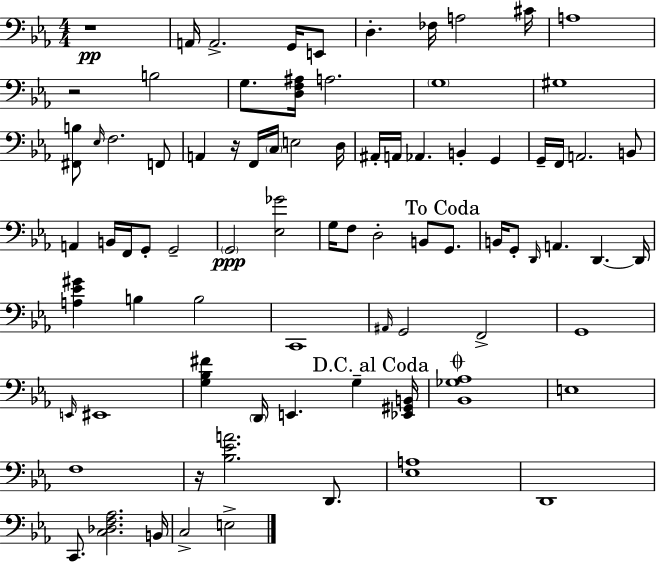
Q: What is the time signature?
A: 4/4